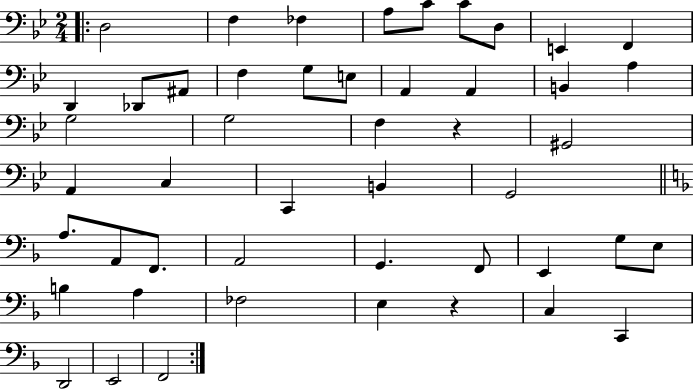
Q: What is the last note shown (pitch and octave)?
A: F2